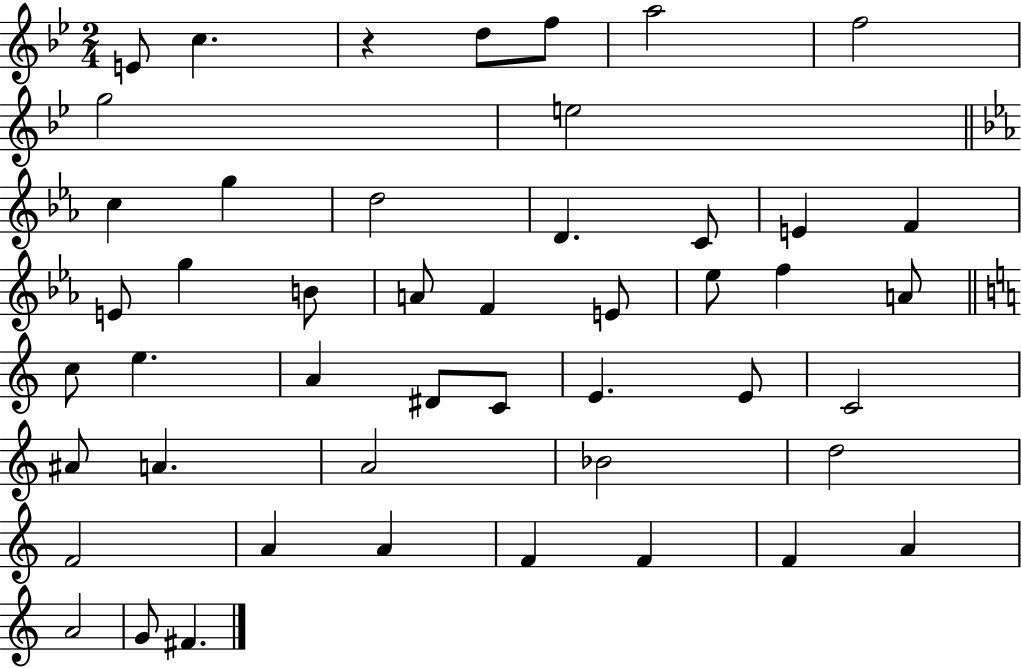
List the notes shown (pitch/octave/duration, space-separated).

E4/e C5/q. R/q D5/e F5/e A5/h F5/h G5/h E5/h C5/q G5/q D5/h D4/q. C4/e E4/q F4/q E4/e G5/q B4/e A4/e F4/q E4/e Eb5/e F5/q A4/e C5/e E5/q. A4/q D#4/e C4/e E4/q. E4/e C4/h A#4/e A4/q. A4/h Bb4/h D5/h F4/h A4/q A4/q F4/q F4/q F4/q A4/q A4/h G4/e F#4/q.